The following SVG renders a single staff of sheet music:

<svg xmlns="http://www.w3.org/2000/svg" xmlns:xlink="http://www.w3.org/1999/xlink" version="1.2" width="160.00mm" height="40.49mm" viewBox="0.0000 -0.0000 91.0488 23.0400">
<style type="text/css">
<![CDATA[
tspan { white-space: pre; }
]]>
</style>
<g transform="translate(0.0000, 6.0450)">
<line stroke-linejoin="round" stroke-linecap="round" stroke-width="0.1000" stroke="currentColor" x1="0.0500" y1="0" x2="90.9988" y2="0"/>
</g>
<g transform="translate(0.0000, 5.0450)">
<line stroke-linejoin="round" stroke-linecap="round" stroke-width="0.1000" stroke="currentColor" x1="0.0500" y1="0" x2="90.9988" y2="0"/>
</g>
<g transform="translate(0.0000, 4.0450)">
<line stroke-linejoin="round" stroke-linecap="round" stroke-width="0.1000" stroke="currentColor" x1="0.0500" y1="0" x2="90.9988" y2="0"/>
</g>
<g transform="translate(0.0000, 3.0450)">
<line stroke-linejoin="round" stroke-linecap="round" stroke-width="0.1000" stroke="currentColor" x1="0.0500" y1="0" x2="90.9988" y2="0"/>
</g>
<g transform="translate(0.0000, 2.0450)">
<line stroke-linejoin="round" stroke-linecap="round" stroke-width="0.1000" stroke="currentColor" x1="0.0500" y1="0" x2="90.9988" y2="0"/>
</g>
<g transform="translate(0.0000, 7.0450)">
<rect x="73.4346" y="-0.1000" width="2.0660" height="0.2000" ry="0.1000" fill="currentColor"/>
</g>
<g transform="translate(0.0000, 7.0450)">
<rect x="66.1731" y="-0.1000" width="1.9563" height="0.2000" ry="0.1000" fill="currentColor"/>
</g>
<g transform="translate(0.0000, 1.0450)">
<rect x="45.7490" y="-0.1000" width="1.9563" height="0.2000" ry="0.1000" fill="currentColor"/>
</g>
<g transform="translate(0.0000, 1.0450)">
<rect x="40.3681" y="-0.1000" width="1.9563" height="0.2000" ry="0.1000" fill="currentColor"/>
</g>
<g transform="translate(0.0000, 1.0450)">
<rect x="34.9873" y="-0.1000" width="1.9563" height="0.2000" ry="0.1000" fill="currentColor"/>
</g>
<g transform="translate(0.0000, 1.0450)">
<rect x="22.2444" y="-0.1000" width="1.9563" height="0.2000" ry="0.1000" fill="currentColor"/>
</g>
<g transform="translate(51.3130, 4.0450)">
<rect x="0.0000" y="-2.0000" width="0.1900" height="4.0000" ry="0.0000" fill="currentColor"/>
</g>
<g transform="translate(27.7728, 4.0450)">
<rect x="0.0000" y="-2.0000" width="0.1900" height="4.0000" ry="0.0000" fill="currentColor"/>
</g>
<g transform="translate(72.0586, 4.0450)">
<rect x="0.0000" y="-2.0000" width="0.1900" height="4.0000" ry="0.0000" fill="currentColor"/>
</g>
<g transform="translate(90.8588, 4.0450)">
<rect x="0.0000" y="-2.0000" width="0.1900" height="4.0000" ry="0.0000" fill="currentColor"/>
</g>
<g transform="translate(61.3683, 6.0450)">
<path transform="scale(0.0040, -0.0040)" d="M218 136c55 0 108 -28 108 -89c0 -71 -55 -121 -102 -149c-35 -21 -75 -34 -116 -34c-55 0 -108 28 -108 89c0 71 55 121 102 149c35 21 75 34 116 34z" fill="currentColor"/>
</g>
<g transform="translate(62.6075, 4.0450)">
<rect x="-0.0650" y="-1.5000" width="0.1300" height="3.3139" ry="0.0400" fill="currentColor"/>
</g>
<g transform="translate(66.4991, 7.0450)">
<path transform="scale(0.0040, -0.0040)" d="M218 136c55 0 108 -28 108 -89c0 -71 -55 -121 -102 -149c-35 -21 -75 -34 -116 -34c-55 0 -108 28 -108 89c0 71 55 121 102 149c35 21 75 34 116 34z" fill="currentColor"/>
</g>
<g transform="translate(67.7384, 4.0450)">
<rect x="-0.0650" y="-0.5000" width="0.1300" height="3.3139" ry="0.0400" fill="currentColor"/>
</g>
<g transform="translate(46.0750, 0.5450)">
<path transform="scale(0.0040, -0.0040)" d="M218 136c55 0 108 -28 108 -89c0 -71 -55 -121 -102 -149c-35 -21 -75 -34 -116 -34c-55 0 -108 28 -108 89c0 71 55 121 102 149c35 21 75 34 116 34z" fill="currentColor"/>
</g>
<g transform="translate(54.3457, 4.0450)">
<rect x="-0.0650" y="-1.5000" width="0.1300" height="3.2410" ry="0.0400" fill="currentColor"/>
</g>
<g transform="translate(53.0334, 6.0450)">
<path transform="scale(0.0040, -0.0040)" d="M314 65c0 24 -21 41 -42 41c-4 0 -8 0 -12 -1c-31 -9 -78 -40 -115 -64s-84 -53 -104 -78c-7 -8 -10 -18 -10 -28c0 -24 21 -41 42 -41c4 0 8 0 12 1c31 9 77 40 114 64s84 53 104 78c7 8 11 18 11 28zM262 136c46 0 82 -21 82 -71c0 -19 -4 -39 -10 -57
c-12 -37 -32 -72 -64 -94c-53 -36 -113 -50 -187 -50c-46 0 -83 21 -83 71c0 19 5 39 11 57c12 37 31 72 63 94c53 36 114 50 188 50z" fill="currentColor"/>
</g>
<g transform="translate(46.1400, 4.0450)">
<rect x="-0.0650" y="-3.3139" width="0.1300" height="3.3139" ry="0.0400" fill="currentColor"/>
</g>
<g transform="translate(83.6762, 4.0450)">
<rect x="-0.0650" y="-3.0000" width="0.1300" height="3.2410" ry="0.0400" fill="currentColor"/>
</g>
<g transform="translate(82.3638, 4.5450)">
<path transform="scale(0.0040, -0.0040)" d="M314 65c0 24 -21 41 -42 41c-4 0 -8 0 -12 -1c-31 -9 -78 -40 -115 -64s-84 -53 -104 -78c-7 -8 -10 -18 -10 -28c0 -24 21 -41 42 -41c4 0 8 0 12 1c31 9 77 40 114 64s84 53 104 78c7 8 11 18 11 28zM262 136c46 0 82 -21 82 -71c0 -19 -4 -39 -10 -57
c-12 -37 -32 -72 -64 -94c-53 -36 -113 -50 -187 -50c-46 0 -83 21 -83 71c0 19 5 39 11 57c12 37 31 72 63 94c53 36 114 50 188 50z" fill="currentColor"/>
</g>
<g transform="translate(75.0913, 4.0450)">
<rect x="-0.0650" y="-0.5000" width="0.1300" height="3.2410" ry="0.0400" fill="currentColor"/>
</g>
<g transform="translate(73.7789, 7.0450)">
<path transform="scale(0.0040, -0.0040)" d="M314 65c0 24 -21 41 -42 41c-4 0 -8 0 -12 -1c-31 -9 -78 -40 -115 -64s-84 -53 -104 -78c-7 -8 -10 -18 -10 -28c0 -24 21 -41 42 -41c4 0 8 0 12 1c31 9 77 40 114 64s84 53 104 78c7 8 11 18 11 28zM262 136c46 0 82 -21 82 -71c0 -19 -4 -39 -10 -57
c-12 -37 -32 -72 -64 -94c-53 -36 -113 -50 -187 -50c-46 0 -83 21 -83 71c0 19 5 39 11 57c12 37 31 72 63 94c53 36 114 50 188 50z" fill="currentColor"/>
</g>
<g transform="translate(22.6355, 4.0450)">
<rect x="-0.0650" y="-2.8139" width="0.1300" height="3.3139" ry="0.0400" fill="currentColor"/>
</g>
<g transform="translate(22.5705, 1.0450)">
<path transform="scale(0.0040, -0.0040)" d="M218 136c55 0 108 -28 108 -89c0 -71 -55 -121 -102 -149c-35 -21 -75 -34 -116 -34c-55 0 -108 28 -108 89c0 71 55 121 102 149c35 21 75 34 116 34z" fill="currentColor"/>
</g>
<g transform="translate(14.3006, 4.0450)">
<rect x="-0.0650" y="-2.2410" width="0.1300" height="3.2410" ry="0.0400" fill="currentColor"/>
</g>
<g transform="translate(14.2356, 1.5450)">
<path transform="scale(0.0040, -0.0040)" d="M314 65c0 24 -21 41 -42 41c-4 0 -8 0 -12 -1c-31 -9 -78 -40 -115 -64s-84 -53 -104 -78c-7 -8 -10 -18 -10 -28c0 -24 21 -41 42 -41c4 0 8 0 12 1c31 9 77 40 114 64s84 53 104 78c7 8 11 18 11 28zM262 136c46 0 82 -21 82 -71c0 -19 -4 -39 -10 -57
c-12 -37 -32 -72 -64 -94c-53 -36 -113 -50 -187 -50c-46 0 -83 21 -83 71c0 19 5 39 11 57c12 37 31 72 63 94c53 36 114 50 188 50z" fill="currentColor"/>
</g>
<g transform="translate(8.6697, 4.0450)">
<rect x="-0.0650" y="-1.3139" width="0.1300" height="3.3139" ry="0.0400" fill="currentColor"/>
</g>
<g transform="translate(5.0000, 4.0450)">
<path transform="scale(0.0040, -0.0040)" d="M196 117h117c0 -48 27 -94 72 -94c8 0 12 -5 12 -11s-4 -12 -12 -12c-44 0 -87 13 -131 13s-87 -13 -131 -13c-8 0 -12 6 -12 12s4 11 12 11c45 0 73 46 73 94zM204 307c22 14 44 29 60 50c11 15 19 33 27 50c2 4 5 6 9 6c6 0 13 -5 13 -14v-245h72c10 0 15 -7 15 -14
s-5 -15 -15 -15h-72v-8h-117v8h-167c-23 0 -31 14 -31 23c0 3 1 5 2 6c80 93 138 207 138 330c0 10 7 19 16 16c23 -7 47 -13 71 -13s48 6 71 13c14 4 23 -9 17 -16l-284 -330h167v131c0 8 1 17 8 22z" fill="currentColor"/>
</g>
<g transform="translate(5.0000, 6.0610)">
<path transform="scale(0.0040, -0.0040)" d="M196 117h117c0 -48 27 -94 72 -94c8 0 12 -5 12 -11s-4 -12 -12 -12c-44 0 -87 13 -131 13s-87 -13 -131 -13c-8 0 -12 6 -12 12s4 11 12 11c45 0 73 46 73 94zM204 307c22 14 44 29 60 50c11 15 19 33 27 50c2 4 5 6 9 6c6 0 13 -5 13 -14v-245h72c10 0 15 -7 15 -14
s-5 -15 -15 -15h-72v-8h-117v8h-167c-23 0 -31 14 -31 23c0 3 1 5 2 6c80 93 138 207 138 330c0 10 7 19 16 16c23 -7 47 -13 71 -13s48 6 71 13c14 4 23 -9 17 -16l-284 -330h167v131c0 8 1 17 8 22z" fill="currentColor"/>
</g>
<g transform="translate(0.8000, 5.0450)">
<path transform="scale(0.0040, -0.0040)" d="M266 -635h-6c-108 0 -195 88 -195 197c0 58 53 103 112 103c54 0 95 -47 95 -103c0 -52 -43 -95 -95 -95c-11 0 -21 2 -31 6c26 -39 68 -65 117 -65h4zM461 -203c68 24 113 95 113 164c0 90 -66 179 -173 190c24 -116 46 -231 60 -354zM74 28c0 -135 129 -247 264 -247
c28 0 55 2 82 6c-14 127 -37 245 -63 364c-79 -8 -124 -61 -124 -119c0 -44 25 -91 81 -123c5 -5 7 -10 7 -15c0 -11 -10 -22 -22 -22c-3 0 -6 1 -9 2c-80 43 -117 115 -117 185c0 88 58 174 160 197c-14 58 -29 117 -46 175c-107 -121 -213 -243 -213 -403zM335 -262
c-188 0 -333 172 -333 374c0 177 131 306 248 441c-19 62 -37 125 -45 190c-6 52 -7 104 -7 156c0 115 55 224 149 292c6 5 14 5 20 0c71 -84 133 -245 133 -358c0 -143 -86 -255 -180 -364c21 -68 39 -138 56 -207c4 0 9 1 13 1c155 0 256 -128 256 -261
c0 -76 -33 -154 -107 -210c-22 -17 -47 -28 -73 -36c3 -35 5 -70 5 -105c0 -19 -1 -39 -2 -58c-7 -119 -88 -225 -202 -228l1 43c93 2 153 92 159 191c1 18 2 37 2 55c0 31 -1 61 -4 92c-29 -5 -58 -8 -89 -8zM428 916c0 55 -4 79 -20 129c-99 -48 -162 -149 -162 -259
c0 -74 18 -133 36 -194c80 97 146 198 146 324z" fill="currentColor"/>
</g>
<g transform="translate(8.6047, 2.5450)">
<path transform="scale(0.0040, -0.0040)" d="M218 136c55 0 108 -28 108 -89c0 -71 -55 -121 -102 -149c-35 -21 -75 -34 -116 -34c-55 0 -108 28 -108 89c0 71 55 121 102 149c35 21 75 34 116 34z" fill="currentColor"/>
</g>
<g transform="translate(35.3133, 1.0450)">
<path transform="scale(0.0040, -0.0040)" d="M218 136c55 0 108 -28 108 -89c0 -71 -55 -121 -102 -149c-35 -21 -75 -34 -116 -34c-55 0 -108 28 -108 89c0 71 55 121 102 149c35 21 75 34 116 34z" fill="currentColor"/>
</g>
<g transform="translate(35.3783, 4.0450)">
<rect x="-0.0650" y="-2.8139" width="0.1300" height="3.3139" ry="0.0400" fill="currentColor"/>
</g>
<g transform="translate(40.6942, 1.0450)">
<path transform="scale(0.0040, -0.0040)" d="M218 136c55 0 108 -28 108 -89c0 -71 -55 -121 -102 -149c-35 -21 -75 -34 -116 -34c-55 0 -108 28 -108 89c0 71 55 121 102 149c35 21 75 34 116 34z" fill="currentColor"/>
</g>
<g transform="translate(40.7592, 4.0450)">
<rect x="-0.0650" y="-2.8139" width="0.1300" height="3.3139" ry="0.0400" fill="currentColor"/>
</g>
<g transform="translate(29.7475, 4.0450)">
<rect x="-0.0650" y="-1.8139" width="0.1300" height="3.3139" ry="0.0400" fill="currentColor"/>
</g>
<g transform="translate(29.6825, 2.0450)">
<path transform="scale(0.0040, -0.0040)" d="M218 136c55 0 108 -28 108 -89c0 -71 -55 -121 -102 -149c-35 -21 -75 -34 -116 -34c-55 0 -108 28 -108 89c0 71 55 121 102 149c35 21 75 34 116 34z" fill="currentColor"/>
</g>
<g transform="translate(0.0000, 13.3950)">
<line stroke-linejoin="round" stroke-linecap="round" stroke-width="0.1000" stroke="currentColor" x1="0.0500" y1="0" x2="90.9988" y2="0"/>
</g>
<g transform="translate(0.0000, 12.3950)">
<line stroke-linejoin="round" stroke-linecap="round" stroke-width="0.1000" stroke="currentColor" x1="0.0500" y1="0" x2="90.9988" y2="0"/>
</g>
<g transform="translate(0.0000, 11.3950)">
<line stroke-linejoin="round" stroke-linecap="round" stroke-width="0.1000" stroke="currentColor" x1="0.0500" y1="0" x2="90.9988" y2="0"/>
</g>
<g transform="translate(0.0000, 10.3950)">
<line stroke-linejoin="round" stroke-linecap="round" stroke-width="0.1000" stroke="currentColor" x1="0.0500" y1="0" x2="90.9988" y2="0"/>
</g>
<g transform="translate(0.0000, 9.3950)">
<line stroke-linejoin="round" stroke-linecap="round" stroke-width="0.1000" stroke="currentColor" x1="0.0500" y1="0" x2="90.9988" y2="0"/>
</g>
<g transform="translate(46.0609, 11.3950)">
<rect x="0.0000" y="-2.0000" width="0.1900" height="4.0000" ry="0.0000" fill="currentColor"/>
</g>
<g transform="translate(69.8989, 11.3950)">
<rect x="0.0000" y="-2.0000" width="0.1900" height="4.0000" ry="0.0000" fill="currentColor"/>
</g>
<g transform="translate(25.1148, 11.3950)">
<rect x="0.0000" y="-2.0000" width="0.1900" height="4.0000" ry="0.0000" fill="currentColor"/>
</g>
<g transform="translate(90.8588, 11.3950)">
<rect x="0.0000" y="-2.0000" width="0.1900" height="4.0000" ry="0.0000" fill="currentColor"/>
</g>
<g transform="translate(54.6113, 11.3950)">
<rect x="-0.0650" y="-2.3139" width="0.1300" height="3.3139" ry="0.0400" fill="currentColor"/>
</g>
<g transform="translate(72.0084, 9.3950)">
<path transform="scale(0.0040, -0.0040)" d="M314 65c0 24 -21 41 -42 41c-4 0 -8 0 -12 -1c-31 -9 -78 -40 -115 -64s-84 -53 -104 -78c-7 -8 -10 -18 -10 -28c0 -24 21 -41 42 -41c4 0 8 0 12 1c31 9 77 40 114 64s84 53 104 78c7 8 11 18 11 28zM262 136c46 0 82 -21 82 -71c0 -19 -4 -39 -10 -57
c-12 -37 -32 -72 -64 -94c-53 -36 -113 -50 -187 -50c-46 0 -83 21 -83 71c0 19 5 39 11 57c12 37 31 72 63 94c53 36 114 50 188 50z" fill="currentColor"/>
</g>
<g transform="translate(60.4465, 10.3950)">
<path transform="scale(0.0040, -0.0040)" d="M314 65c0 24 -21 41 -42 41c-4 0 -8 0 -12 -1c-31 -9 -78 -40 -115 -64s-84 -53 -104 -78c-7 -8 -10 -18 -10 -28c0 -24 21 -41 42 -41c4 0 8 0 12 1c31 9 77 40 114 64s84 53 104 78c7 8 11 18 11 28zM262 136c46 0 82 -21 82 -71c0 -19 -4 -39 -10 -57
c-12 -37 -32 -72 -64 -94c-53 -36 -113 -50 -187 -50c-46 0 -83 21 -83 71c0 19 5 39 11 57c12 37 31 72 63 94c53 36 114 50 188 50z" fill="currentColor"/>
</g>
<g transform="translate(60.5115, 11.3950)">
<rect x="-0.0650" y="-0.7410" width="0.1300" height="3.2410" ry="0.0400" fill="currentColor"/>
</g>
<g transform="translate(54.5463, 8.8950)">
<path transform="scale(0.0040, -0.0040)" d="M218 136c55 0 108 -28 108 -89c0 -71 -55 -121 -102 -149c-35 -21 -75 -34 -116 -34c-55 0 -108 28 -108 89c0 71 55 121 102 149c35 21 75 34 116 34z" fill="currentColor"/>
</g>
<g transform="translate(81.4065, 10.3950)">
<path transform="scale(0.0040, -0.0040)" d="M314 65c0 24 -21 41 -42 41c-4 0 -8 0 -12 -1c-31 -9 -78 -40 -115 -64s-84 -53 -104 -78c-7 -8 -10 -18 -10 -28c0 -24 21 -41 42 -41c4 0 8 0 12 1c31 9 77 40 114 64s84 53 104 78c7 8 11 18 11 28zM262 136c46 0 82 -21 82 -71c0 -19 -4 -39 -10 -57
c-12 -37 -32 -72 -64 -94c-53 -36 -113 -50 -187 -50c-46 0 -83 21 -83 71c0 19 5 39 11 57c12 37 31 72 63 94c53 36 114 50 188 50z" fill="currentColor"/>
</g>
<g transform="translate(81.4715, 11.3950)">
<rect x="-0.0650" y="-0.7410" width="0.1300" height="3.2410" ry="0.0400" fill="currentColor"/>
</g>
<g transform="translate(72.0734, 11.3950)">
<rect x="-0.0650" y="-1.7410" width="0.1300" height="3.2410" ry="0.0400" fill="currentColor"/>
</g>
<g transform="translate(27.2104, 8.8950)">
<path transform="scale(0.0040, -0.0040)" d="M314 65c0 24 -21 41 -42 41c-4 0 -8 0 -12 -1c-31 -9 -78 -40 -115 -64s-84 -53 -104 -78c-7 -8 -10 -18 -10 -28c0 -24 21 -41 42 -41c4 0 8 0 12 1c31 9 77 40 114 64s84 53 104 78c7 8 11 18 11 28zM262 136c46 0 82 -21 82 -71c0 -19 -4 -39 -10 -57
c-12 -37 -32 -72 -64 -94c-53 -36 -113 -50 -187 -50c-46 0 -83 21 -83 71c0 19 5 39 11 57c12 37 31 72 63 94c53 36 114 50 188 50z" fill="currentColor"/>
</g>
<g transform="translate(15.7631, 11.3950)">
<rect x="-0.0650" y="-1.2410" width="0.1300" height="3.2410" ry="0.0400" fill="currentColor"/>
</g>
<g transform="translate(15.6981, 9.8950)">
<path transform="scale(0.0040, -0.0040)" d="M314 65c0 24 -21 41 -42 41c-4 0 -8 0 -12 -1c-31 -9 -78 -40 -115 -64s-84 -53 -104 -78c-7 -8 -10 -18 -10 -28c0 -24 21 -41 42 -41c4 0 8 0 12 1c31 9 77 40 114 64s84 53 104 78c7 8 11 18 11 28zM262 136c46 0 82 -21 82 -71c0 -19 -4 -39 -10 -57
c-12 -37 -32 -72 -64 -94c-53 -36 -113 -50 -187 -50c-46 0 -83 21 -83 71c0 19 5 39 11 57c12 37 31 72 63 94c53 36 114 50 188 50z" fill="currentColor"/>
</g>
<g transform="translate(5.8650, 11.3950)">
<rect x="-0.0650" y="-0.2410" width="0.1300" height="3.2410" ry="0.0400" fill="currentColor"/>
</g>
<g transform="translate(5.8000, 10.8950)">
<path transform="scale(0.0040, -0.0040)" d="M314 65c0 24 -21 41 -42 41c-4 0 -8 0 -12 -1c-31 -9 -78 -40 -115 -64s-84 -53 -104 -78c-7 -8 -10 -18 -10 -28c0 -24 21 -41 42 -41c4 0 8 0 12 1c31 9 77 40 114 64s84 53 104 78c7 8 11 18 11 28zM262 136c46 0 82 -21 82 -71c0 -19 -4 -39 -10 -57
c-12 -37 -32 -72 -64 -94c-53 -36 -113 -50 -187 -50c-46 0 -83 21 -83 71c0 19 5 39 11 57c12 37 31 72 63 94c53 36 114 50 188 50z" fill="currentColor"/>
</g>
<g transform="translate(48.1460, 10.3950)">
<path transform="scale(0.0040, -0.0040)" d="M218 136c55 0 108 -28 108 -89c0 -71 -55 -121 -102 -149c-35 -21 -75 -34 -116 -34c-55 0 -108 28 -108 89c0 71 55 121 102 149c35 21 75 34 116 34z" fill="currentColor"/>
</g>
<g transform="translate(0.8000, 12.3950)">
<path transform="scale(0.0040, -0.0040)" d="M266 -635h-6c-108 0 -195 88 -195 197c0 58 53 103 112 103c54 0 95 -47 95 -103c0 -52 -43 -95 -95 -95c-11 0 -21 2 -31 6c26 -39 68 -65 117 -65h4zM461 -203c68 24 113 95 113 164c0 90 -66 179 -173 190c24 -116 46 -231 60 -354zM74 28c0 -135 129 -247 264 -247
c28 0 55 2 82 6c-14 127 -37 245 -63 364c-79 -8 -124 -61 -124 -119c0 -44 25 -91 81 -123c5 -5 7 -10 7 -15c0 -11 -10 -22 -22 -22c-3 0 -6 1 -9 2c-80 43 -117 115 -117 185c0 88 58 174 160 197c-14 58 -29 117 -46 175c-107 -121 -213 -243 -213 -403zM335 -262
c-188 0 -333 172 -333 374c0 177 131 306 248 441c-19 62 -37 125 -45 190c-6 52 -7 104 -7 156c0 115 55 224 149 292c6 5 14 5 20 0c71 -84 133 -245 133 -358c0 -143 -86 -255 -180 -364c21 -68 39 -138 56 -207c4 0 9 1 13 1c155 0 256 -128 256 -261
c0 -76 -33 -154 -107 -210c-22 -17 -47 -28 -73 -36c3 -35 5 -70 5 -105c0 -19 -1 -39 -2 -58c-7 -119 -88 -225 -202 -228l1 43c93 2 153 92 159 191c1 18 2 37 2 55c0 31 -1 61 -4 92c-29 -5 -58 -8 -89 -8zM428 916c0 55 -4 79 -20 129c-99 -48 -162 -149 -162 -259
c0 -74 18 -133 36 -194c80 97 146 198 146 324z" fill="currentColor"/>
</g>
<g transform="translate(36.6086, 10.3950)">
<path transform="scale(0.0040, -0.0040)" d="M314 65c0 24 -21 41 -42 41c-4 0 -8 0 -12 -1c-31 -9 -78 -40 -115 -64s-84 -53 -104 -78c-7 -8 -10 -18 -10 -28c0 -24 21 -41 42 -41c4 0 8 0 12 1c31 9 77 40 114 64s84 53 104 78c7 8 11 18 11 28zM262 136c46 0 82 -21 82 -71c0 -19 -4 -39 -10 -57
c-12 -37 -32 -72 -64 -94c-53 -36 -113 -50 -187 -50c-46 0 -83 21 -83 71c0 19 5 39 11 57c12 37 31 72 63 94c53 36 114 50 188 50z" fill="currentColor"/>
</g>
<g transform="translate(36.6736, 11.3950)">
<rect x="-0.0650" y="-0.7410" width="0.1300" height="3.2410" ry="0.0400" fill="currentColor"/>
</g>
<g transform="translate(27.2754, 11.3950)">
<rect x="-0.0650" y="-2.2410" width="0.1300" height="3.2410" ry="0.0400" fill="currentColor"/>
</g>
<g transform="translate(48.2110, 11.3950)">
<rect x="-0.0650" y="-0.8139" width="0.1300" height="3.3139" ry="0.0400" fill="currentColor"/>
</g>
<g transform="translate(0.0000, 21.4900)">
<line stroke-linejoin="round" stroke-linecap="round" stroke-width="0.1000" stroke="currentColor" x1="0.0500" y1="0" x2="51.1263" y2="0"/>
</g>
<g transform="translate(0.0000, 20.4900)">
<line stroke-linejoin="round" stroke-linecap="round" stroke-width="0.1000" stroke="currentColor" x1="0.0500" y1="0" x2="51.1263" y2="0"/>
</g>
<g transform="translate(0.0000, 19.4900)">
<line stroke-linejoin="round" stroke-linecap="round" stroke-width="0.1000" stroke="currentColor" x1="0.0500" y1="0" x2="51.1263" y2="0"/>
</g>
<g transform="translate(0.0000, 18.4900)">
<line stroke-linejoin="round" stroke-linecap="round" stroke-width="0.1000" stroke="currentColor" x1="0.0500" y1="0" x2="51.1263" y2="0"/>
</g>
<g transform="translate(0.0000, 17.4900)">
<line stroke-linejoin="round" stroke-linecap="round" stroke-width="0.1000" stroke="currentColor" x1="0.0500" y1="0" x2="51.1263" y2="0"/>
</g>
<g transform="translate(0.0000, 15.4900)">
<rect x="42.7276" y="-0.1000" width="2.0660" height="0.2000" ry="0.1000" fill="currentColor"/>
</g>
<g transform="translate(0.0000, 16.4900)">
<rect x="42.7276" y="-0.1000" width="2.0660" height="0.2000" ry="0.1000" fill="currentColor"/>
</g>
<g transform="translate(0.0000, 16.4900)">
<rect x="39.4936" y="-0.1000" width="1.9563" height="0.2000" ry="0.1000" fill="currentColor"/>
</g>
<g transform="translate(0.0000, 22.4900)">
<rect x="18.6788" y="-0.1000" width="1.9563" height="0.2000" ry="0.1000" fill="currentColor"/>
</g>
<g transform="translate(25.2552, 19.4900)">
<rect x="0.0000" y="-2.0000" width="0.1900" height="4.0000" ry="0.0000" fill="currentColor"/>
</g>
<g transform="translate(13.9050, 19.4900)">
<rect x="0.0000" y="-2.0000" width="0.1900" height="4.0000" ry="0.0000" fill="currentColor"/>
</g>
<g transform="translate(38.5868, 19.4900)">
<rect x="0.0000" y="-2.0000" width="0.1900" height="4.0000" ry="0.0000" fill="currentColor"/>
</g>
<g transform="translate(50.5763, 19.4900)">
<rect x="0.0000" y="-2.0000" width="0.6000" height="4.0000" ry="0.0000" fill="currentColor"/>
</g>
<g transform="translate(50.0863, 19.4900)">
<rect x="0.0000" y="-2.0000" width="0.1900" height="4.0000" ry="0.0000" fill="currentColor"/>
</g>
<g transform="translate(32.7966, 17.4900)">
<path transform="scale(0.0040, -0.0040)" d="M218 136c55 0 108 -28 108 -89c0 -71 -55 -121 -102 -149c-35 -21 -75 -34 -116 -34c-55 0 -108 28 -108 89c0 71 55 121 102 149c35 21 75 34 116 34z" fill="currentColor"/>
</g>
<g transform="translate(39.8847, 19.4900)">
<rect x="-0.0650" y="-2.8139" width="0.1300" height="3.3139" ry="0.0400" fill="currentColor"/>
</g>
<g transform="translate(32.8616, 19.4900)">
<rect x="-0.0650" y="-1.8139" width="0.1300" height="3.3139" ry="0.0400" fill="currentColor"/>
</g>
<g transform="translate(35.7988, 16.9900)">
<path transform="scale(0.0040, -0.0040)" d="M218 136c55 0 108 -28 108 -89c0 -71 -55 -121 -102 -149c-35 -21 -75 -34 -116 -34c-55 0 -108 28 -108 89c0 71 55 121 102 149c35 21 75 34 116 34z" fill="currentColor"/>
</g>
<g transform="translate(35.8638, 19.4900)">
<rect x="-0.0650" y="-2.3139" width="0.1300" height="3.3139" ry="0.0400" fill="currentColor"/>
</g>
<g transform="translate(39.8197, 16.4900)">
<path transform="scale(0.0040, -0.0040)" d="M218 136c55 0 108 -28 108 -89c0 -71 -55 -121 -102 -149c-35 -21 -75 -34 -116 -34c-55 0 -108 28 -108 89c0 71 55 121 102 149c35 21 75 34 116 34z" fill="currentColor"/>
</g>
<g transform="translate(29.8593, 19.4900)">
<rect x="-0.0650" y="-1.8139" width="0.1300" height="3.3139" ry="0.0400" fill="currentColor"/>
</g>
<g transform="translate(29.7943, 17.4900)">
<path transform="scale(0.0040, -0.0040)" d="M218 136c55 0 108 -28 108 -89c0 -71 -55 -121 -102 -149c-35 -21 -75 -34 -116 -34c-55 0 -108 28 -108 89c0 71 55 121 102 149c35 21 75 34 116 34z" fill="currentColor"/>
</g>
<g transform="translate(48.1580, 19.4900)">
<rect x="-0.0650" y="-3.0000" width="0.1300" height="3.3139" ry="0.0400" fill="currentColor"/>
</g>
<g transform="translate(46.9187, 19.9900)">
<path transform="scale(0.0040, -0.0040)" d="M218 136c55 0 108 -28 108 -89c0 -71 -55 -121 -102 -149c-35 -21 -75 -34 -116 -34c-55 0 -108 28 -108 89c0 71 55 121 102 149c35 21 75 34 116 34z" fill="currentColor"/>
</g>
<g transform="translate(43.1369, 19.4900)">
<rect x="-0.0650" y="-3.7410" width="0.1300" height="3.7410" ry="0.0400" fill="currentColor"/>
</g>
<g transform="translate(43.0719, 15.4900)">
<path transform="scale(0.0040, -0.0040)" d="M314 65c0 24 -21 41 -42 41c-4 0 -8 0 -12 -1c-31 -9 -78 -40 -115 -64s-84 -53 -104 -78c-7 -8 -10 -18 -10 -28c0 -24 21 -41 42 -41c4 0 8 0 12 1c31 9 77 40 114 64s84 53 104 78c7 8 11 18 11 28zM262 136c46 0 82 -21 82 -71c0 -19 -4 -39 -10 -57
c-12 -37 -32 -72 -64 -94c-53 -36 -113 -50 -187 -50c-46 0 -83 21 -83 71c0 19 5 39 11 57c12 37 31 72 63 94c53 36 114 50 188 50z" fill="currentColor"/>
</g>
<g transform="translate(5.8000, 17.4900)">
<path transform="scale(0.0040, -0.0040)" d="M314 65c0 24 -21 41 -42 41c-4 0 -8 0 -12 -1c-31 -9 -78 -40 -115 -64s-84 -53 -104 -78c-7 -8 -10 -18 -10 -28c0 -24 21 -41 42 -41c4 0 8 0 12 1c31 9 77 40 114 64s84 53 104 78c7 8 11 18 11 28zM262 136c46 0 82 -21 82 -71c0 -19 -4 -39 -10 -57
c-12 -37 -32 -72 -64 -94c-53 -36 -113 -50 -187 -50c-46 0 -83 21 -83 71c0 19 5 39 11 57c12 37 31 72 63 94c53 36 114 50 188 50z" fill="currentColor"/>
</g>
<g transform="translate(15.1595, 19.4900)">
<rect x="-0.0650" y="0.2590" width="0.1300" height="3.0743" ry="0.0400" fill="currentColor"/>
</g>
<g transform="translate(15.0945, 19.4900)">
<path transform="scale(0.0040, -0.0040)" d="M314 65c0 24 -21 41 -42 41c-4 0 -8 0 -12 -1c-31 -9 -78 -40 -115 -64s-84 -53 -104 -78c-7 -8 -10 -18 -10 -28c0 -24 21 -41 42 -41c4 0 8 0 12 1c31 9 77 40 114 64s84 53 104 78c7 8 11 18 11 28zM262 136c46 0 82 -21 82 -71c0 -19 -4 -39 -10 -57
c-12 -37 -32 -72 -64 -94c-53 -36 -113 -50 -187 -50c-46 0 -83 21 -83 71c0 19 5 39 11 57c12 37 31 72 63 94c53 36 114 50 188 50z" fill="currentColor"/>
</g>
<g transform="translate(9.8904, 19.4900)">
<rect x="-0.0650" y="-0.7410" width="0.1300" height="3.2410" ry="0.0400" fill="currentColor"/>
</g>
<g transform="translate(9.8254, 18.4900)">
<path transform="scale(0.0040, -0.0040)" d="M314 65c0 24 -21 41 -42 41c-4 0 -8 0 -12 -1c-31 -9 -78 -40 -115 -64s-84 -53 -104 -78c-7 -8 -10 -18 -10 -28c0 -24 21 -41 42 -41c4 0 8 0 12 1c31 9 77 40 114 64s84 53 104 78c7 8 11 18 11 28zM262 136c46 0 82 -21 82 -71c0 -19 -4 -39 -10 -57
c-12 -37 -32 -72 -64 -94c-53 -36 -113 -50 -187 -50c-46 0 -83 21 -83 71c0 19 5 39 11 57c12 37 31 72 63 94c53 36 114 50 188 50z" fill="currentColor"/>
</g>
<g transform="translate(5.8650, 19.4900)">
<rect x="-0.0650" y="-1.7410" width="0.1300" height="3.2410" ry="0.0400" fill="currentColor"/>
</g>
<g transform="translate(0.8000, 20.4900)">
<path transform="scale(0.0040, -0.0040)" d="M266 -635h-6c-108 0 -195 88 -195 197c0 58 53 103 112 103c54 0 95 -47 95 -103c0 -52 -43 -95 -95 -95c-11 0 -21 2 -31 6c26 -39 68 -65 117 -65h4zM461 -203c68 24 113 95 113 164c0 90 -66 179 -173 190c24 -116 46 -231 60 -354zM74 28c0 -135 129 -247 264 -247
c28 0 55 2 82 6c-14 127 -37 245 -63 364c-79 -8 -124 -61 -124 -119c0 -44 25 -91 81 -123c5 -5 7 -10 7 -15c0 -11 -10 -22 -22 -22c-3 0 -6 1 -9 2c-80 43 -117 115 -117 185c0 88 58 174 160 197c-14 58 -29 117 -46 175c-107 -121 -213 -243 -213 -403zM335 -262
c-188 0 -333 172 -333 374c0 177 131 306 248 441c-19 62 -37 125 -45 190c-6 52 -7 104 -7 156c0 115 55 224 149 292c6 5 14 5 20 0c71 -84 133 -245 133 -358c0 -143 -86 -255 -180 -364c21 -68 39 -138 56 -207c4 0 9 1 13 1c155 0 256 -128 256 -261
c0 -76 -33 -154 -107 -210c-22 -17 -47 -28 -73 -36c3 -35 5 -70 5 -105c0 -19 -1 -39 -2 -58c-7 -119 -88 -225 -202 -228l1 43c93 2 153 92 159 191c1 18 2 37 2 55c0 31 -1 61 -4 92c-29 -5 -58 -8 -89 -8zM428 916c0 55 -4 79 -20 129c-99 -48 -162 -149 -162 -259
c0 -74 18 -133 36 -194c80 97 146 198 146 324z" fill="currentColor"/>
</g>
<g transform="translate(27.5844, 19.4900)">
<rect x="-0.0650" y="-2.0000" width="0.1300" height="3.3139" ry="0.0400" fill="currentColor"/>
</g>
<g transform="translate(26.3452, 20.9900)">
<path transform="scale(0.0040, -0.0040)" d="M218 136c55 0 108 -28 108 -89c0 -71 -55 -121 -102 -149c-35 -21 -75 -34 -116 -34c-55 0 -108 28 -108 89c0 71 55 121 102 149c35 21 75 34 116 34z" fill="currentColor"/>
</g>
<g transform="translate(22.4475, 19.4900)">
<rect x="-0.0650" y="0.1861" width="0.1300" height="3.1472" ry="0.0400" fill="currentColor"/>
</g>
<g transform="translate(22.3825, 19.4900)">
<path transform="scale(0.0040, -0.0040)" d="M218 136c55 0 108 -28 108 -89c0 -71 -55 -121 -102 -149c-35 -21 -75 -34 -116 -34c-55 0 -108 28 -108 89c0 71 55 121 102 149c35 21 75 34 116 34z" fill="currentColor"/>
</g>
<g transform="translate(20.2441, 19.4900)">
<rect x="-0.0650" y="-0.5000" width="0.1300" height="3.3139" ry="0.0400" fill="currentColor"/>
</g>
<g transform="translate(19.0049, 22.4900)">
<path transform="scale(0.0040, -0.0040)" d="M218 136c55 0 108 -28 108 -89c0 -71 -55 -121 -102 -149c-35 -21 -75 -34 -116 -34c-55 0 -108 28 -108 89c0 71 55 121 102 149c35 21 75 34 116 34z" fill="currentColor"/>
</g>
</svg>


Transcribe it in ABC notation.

X:1
T:
M:4/4
L:1/8
K:C
e2 g4 a2 | f2 a2 a2 b2 | E4 E2 C2 | C4 A4 |
c4 e4 | g4 d4 | d2 g2 d4 | f4 d4 |
f4 d4 | B4 C2 B2 | F2 f2 f2 g2 | a2 c'4 A2 |]